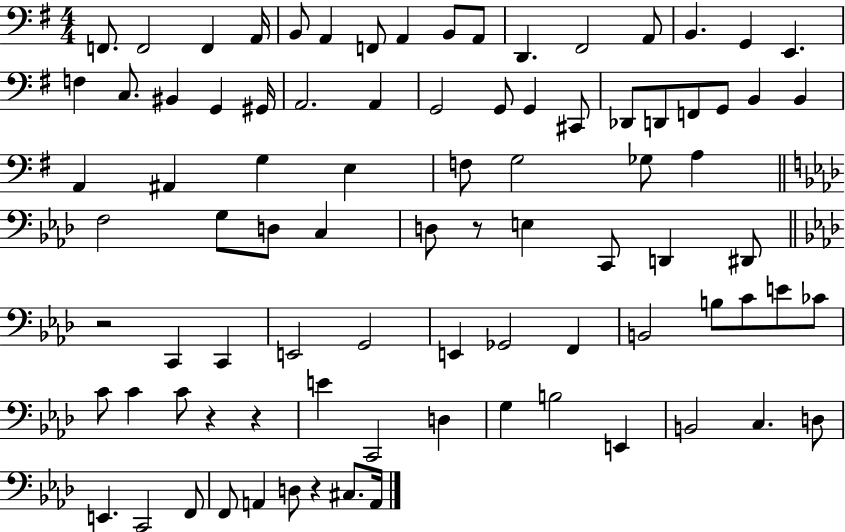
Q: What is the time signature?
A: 4/4